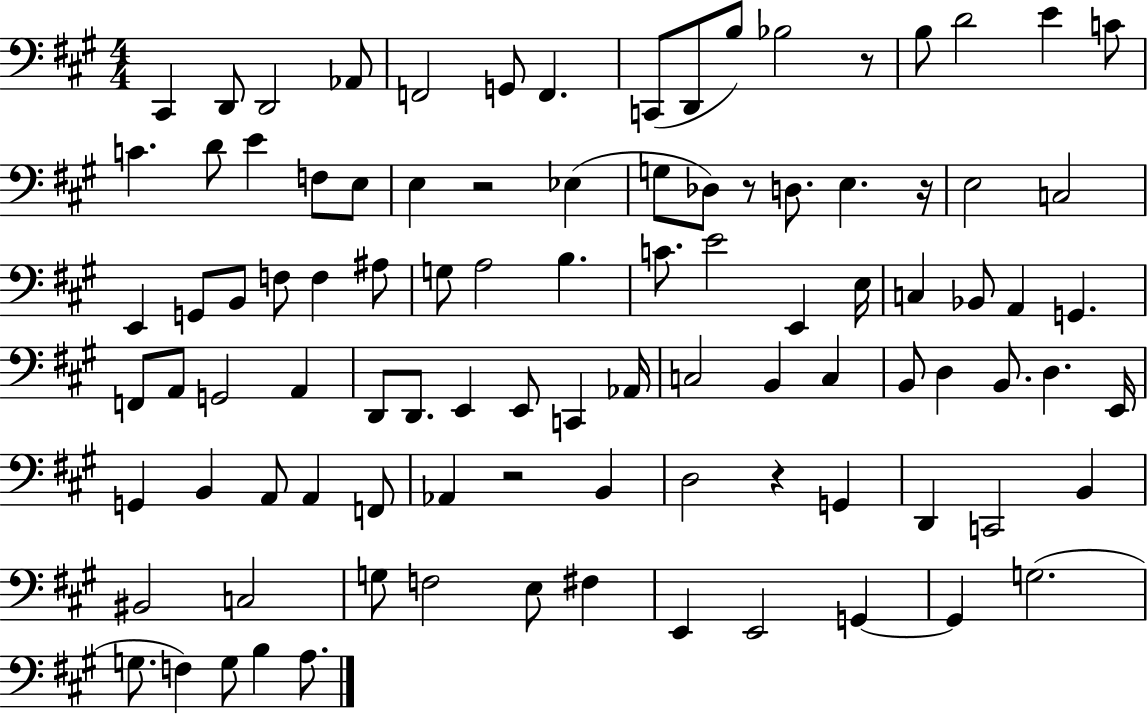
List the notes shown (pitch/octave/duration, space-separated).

C#2/q D2/e D2/h Ab2/e F2/h G2/e F2/q. C2/e D2/e B3/e Bb3/h R/e B3/e D4/h E4/q C4/e C4/q. D4/e E4/q F3/e E3/e E3/q R/h Eb3/q G3/e Db3/e R/e D3/e. E3/q. R/s E3/h C3/h E2/q G2/e B2/e F3/e F3/q A#3/e G3/e A3/h B3/q. C4/e. E4/h E2/q E3/s C3/q Bb2/e A2/q G2/q. F2/e A2/e G2/h A2/q D2/e D2/e. E2/q E2/e C2/q Ab2/s C3/h B2/q C3/q B2/e D3/q B2/e. D3/q. E2/s G2/q B2/q A2/e A2/q F2/e Ab2/q R/h B2/q D3/h R/q G2/q D2/q C2/h B2/q B#2/h C3/h G3/e F3/h E3/e F#3/q E2/q E2/h G2/q G2/q G3/h. G3/e. F3/q G3/e B3/q A3/e.